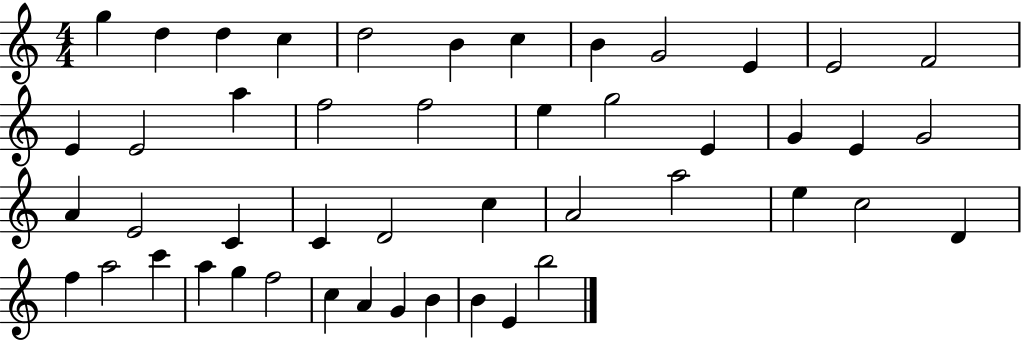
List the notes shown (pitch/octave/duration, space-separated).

G5/q D5/q D5/q C5/q D5/h B4/q C5/q B4/q G4/h E4/q E4/h F4/h E4/q E4/h A5/q F5/h F5/h E5/q G5/h E4/q G4/q E4/q G4/h A4/q E4/h C4/q C4/q D4/h C5/q A4/h A5/h E5/q C5/h D4/q F5/q A5/h C6/q A5/q G5/q F5/h C5/q A4/q G4/q B4/q B4/q E4/q B5/h